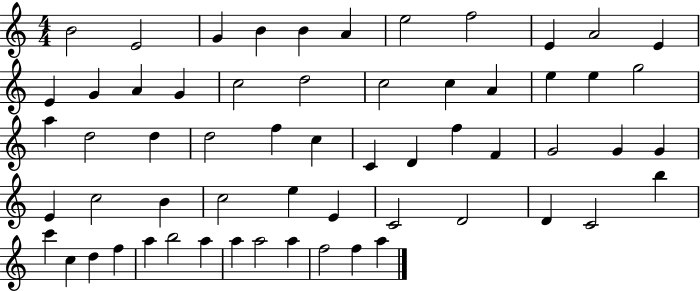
B4/h E4/h G4/q B4/q B4/q A4/q E5/h F5/h E4/q A4/h E4/q E4/q G4/q A4/q G4/q C5/h D5/h C5/h C5/q A4/q E5/q E5/q G5/h A5/q D5/h D5/q D5/h F5/q C5/q C4/q D4/q F5/q F4/q G4/h G4/q G4/q E4/q C5/h B4/q C5/h E5/q E4/q C4/h D4/h D4/q C4/h B5/q C6/q C5/q D5/q F5/q A5/q B5/h A5/q A5/q A5/h A5/q F5/h F5/q A5/q